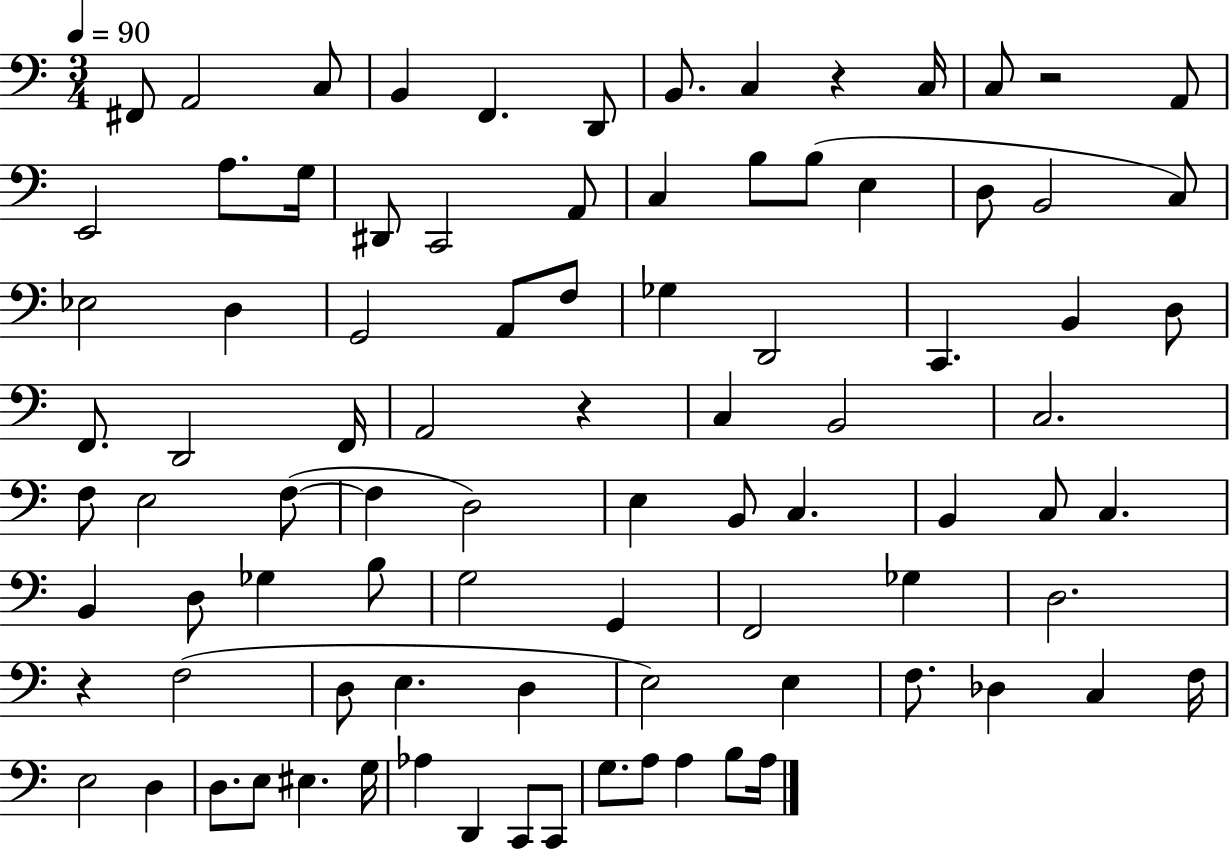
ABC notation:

X:1
T:
M:3/4
L:1/8
Q:1/4=90
K:C clef=bass
^F,, A,,4 C, | B,,2 F,,3 D,, | B,,3/2 C,2 z2 C,/2 | C, z4 A,, |
E,,4 A,3/2 G,/2 | ^D,, C,,4 A,, | C,2 B, (B, E,2 | D, B,,4 C,) |
_E,4 D,2 | G,,4 A,, F, | _G,2 D,,4 | C,,3 B,,2 D, |
F,,3/2 D,,4 F,,/2 | A,,4 z2 | C,2 B,,4 | C,6 |
F, E,4 (F,- | F,2 D,4) | E,2 B,, C,3 | B,,2 C, C,3 |
B,,2 D, _G,2 B, | G,4 G,,2 | F,,4 _G,2 | D,6 |
z2 (F,4 | D, E,3 D,2 | E,4) E,2 | F,3/2 _D,2 C,2 F,/2 |
E,4 D,2 | D,3/2 E, ^E,3 G,/2 | _A,2 D,,2 C,, C,, | G,3/2 A, A,2 B, A,/2 |]